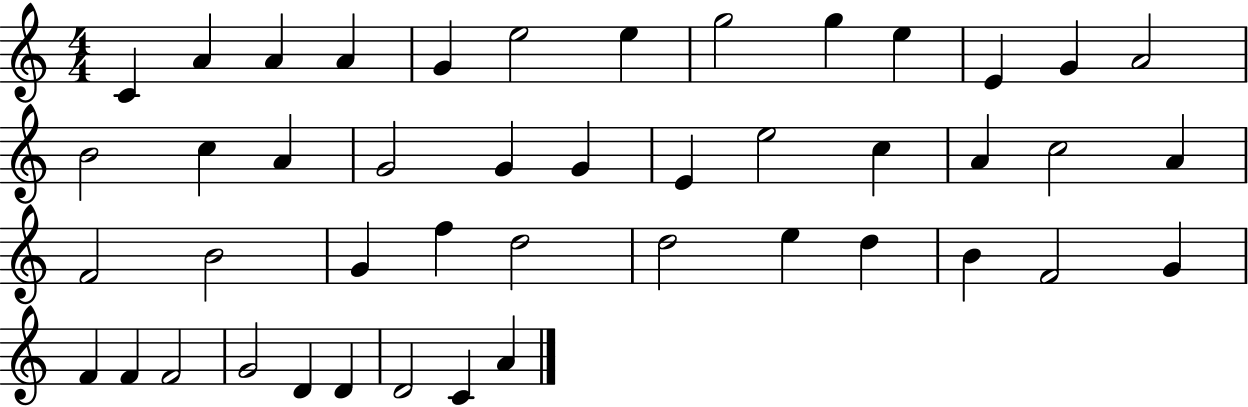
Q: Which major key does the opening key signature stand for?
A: C major